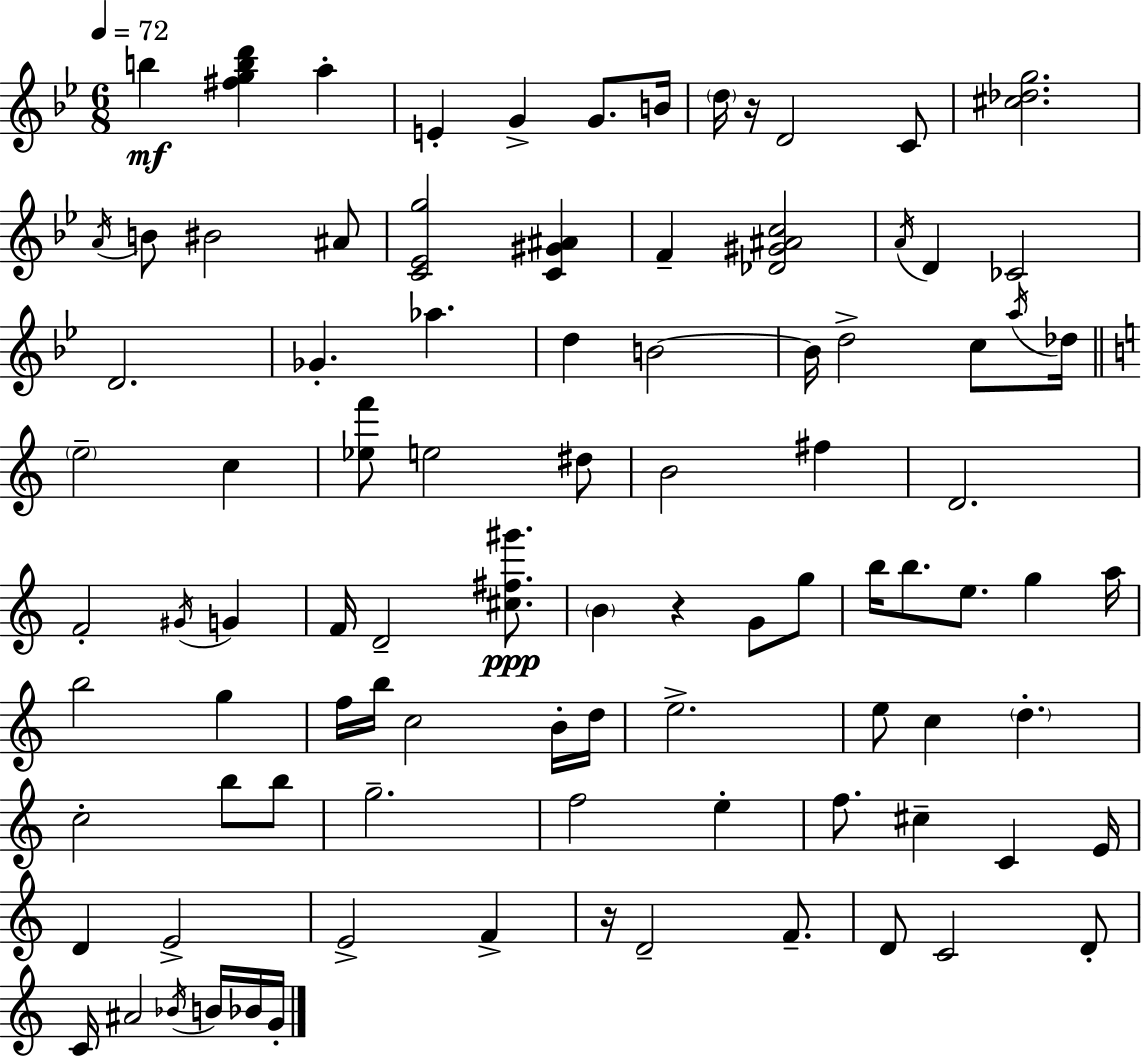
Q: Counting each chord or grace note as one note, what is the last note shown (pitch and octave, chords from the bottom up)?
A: G4